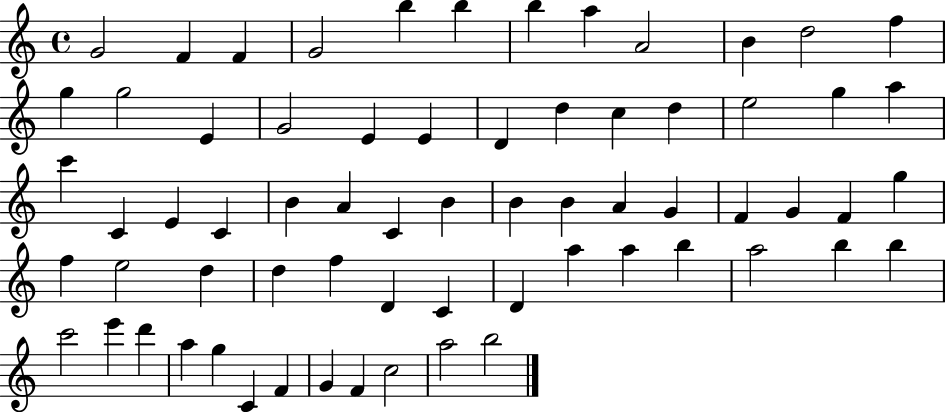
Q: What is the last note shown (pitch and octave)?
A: B5